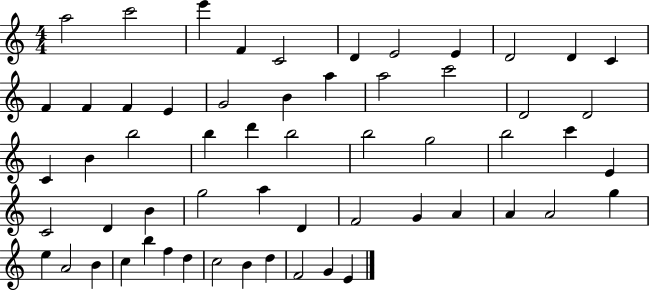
A5/h C6/h E6/q F4/q C4/h D4/q E4/h E4/q D4/h D4/q C4/q F4/q F4/q F4/q E4/q G4/h B4/q A5/q A5/h C6/h D4/h D4/h C4/q B4/q B5/h B5/q D6/q B5/h B5/h G5/h B5/h C6/q E4/q C4/h D4/q B4/q G5/h A5/q D4/q F4/h G4/q A4/q A4/q A4/h G5/q E5/q A4/h B4/q C5/q B5/q F5/q D5/q C5/h B4/q D5/q F4/h G4/q E4/q